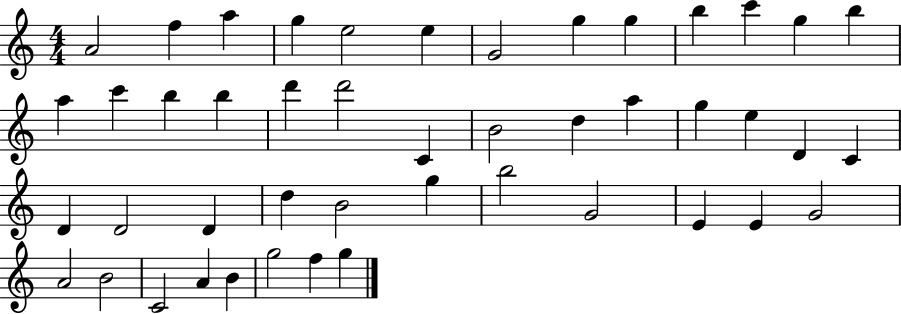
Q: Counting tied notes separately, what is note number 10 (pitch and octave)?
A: B5